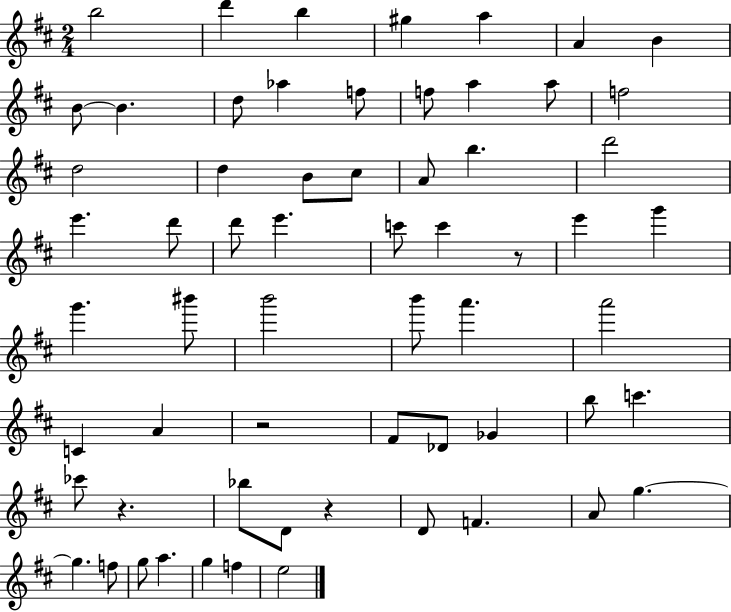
{
  \clef treble
  \numericTimeSignature
  \time 2/4
  \key d \major
  b''2 | d'''4 b''4 | gis''4 a''4 | a'4 b'4 | \break b'8~ b'4. | d''8 aes''4 f''8 | f''8 a''4 a''8 | f''2 | \break d''2 | d''4 b'8 cis''8 | a'8 b''4. | d'''2 | \break e'''4. d'''8 | d'''8 e'''4. | c'''8 c'''4 r8 | e'''4 g'''4 | \break g'''4. bis'''8 | b'''2 | b'''8 a'''4. | a'''2 | \break c'4 a'4 | r2 | fis'8 des'8 ges'4 | b''8 c'''4. | \break ces'''8 r4. | bes''8 d'8 r4 | d'8 f'4. | a'8 g''4.~ | \break g''4. f''8 | g''8 a''4. | g''4 f''4 | e''2 | \break \bar "|."
}